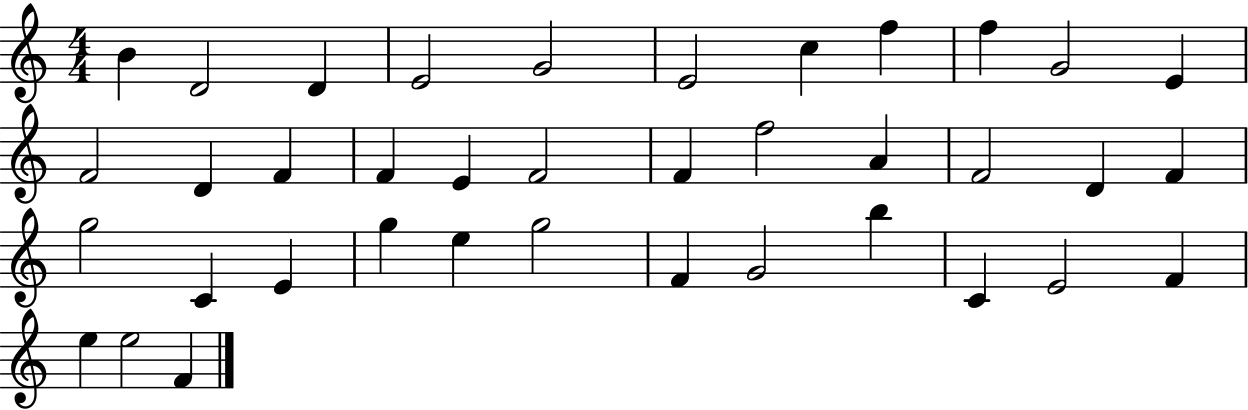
{
  \clef treble
  \numericTimeSignature
  \time 4/4
  \key c \major
  b'4 d'2 d'4 | e'2 g'2 | e'2 c''4 f''4 | f''4 g'2 e'4 | \break f'2 d'4 f'4 | f'4 e'4 f'2 | f'4 f''2 a'4 | f'2 d'4 f'4 | \break g''2 c'4 e'4 | g''4 e''4 g''2 | f'4 g'2 b''4 | c'4 e'2 f'4 | \break e''4 e''2 f'4 | \bar "|."
}